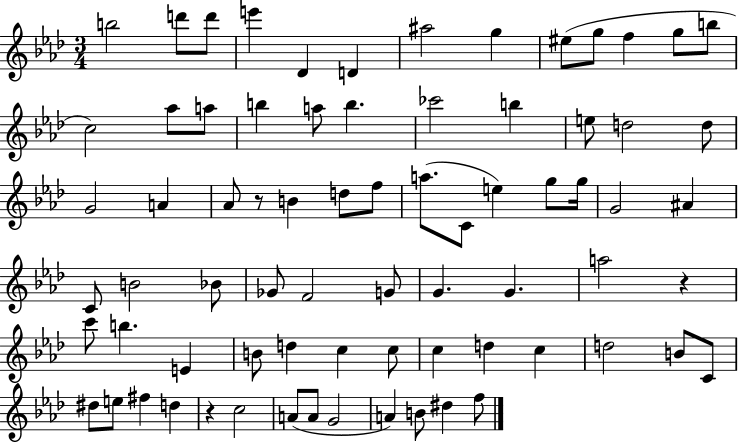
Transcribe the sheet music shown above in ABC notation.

X:1
T:
M:3/4
L:1/8
K:Ab
=b4 =d' =d' | =e'2 D2 =D2 | ^a4 g2 | (^e g f2 g =b |
c4) a =a | =b2 =a =b3 | _c'4 =b2 | =e =d4 =d |
G4 =A2 | A z =B2 =d f | (=a3/2 C =e2) g g/2 | G4 ^A2 |
C =B4 _B | _G F4 =G | G3 G3 | =a4 z2 |
c' =b3 =E2 | =B =d2 c2 c | c2 =d2 c2 | =d4 =B C |
^d =e ^f2 =d2 | z2 c4 | (=A =A G4 | =A2) =B ^d2 f |]